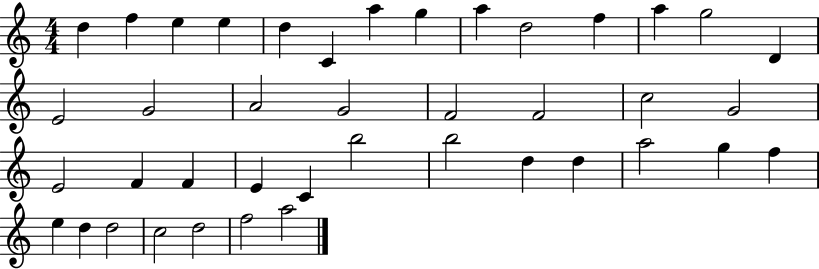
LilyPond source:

{
  \clef treble
  \numericTimeSignature
  \time 4/4
  \key c \major
  d''4 f''4 e''4 e''4 | d''4 c'4 a''4 g''4 | a''4 d''2 f''4 | a''4 g''2 d'4 | \break e'2 g'2 | a'2 g'2 | f'2 f'2 | c''2 g'2 | \break e'2 f'4 f'4 | e'4 c'4 b''2 | b''2 d''4 d''4 | a''2 g''4 f''4 | \break e''4 d''4 d''2 | c''2 d''2 | f''2 a''2 | \bar "|."
}